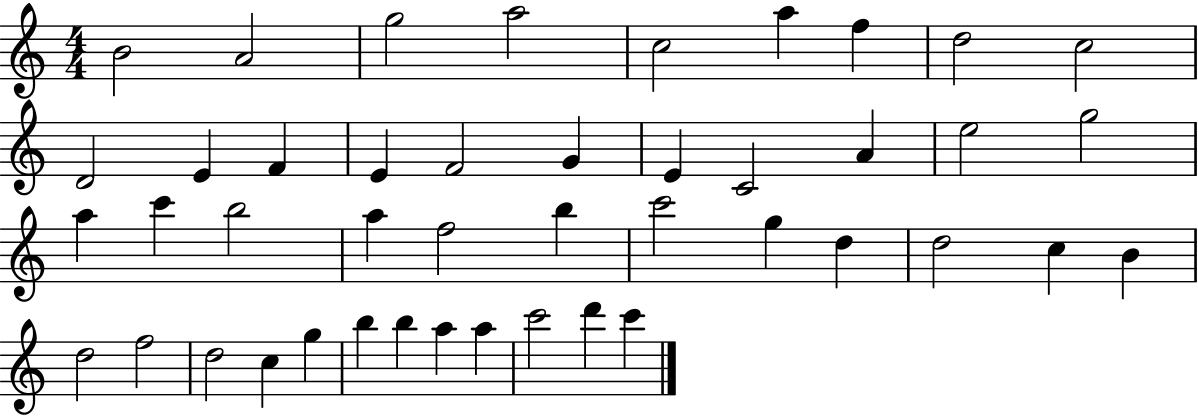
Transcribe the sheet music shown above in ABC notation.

X:1
T:
M:4/4
L:1/8
K:C
B4 A4 | g4 a4 | c4 a2 f2 | d4 c4 |
D4 E2 F2 | E2 F4 G2 | E2 C4 A2 | e4 g4 |
a2 c'2 b4 | a2 f4 b2 | c'4 g2 d2 | d4 c2 B2 |
d4 f4 | d4 c2 g2 | b2 b2 a2 a2 | c'4 d'2 c'2 |]